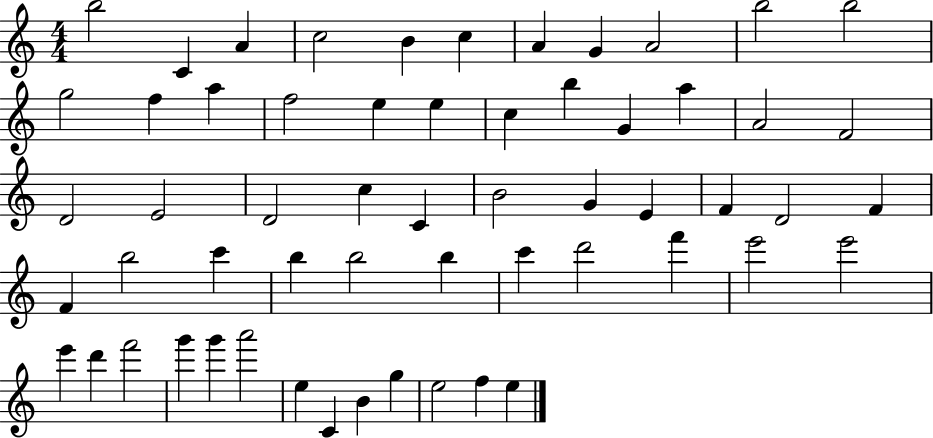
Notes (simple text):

B5/h C4/q A4/q C5/h B4/q C5/q A4/q G4/q A4/h B5/h B5/h G5/h F5/q A5/q F5/h E5/q E5/q C5/q B5/q G4/q A5/q A4/h F4/h D4/h E4/h D4/h C5/q C4/q B4/h G4/q E4/q F4/q D4/h F4/q F4/q B5/h C6/q B5/q B5/h B5/q C6/q D6/h F6/q E6/h E6/h E6/q D6/q F6/h G6/q G6/q A6/h E5/q C4/q B4/q G5/q E5/h F5/q E5/q